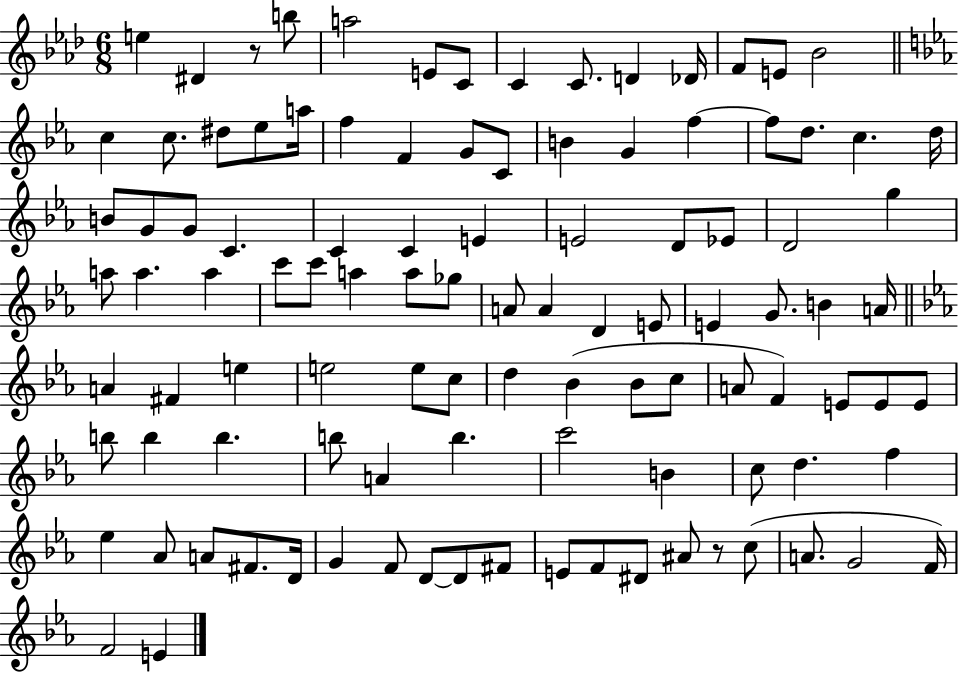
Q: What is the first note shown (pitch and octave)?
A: E5